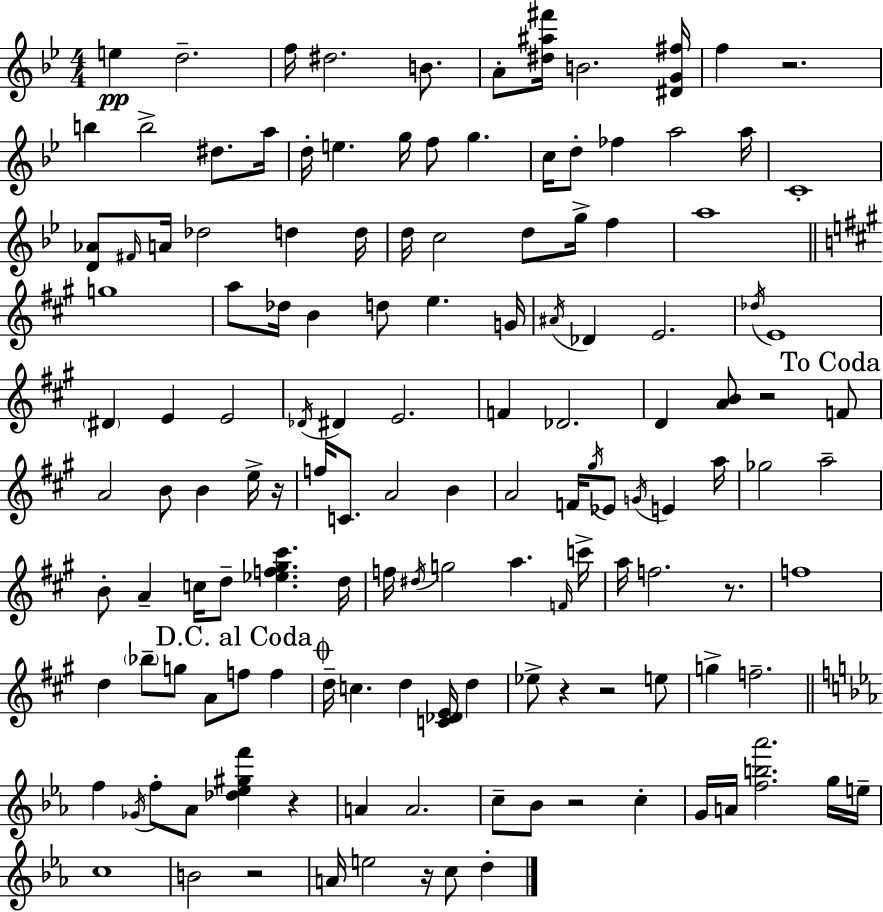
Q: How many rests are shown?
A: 10